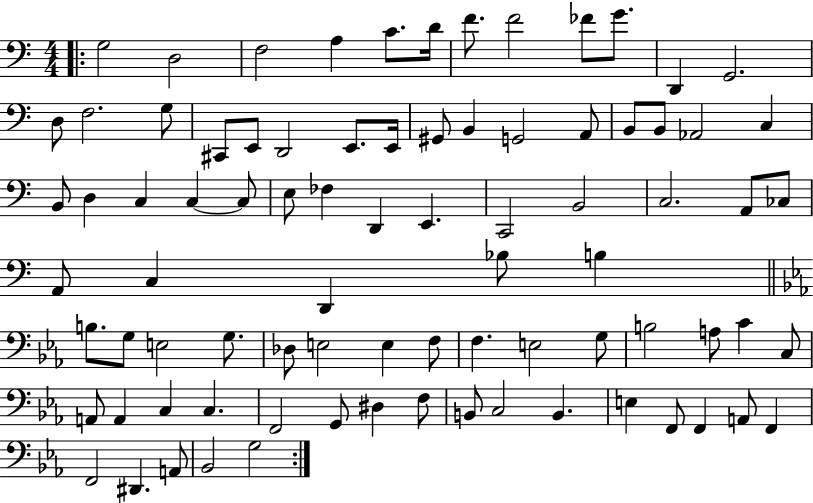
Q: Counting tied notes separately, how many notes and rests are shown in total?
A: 83